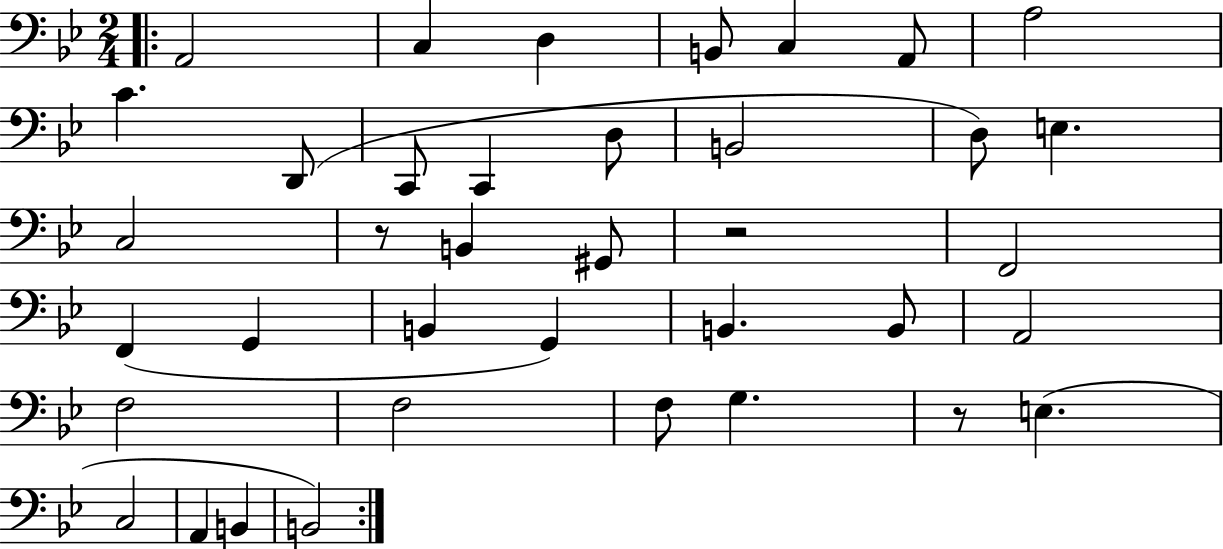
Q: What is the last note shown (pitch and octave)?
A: B2